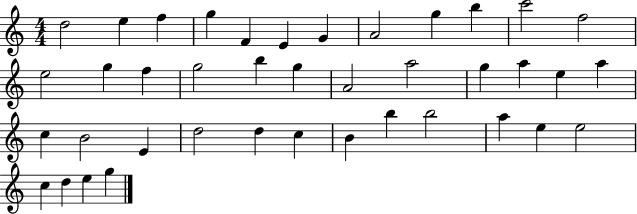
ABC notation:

X:1
T:
M:4/4
L:1/8
K:C
d4 e2 f2 | g2 F2 E2 G2 | A4 g2 b2 | c'4 f4 |
e4 g2 f2 | g4 b2 g2 | A4 a4 | g2 a2 e2 a2 |
c2 B4 E2 | d4 d2 c2 | B2 b2 b4 | a2 e2 e4 |
c2 d2 e2 g2 |]